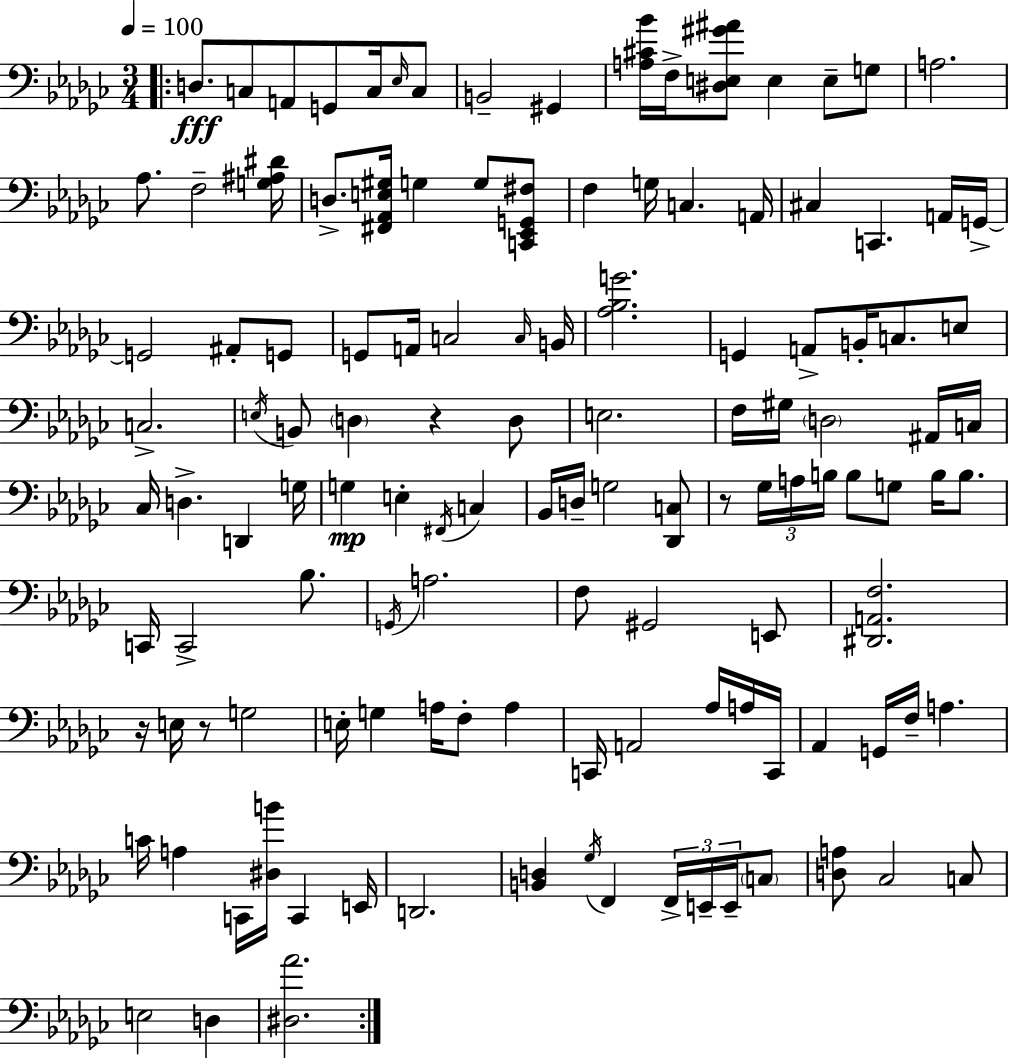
{
  \clef bass
  \numericTimeSignature
  \time 3/4
  \key ees \minor
  \tempo 4 = 100
  \repeat volta 2 { \bar ".|:" d8.\fff c8 a,8 g,8 c16 \grace { ees16 } c8 | b,2-- gis,4 | <a cis' bes'>16 f16-> <dis e gis' ais'>8 e4 e8-- g8 | a2. | \break aes8. f2-- <g ais dis'>16 | d8.-> <fis, aes, e gis>16 g4 g8 <c, ees, g, fis>8 | f4 g16 c4. a,16 | cis4 c,4. a,16 g,16->~ | \break g,2 ais,8-. g,8 | g,8 a,16 c2 \grace { c16 } b,16 | <aes bes g'>2. | g,4 a,8-> b,16-. c8. e8 | \break c2.-> | \acciaccatura { e16 } b,8 \parenthesize d4 r4 d8 | e2. | f16 gis16 \parenthesize d2 ais,16 c16 | \break ces16 d4.-> d,4 g16 | g4\mp e4-. \acciaccatura { fis,16 } c4 | bes,16 d16-- g2 <des, c>8 | r8 \tuplet 3/2 { ges16 a16 b16 } b8 g8 b16 b8. | \break c,16 c,2-> bes8. | \acciaccatura { g,16 } a2. | f8 gis,2 e,8 | <dis, a, f>2. | \break r16 e16 r8 g2 | e16-. g4 a16 f8-. a4 | c,16 a,2 aes16 a16 c,16 | aes,4 g,16 f16-- a4. | \break c'16 a4 c,16 <dis b'>16 c,4 e,16 | d,2. | <b, d>4 \acciaccatura { ges16 } f,4 \tuplet 3/2 { f,16-> e,16-- e,16-- } \parenthesize c8 | <d a>8 ces2 c8 | \break e2 d4 | <dis aes'>2. | }
}